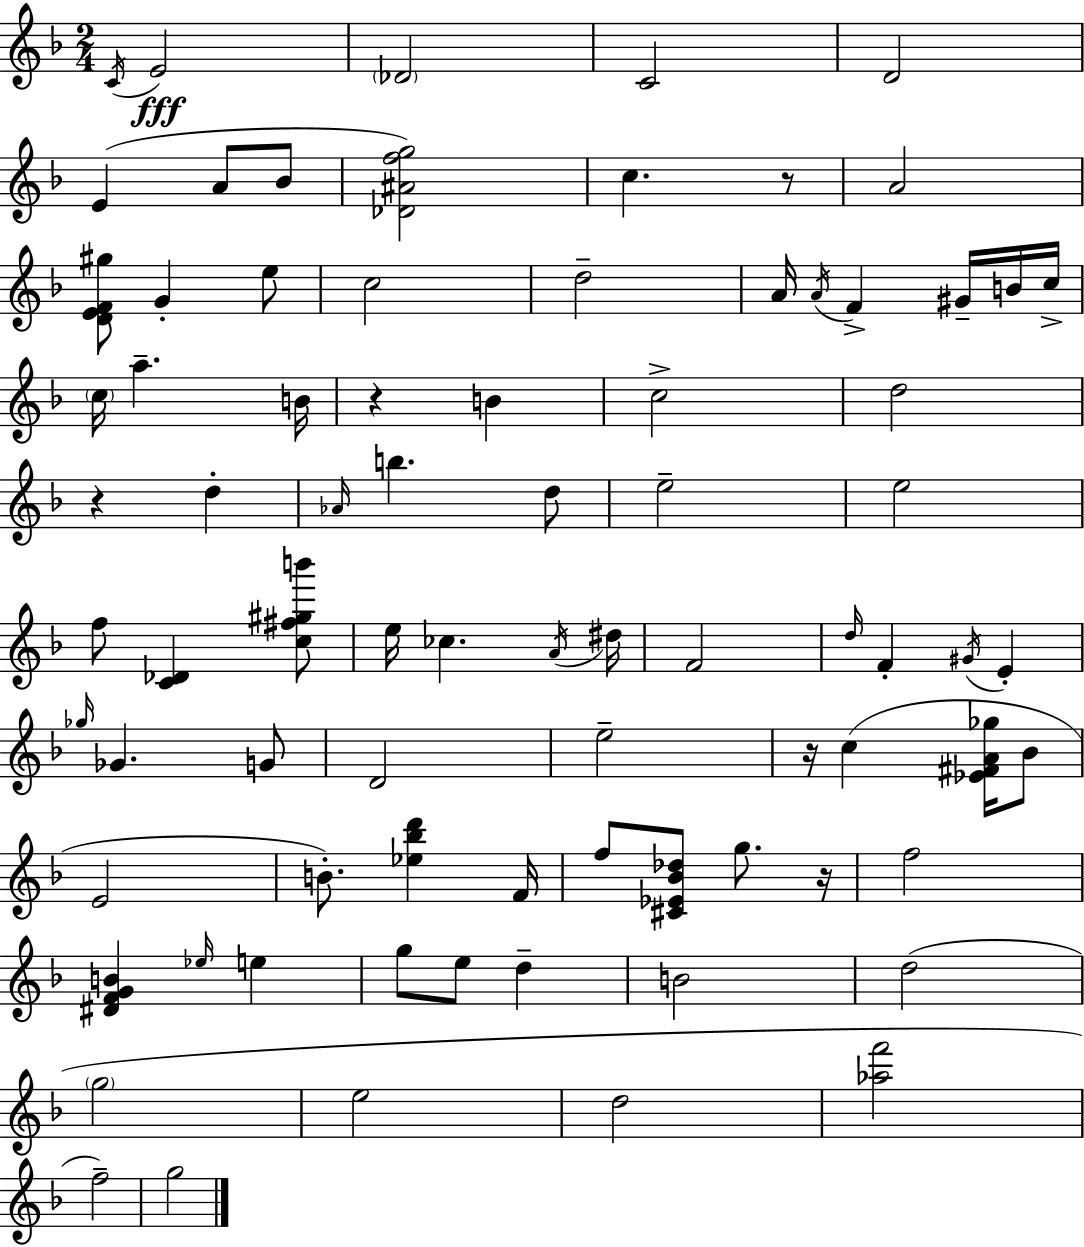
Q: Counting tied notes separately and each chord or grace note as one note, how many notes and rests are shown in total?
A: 81